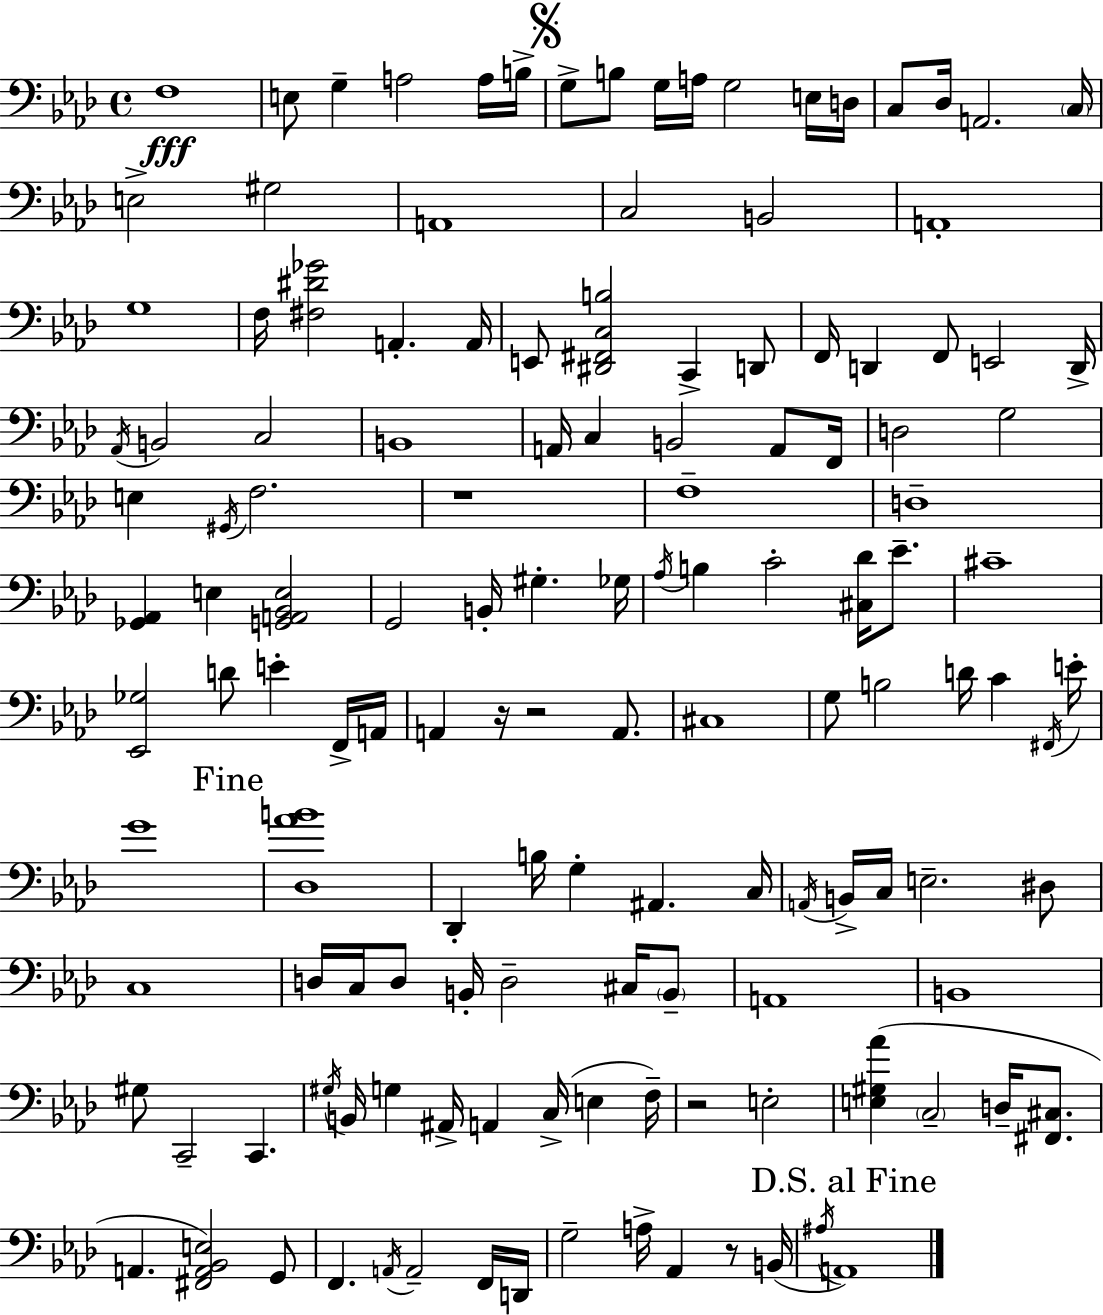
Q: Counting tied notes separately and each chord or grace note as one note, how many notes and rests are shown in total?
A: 137